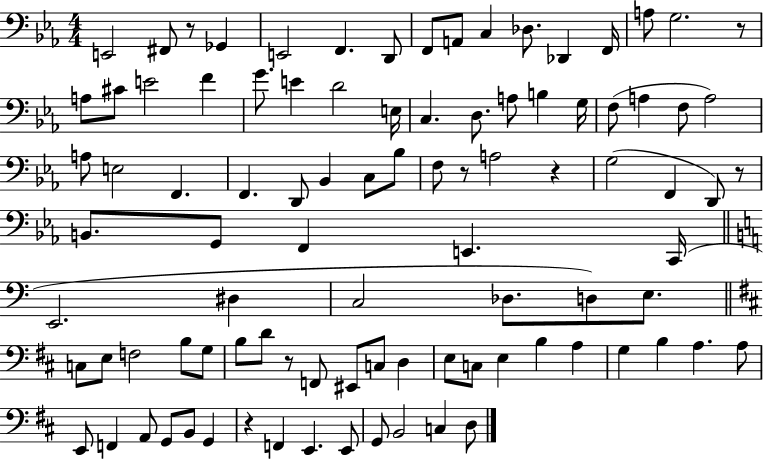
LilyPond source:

{
  \clef bass
  \numericTimeSignature
  \time 4/4
  \key ees \major
  e,2 fis,8 r8 ges,4 | e,2 f,4. d,8 | f,8 a,8 c4 des8. des,4 f,16 | a8 g2. r8 | \break a8 cis'8 e'2 f'4 | g'8. e'4 d'2 e16 | c4. d8. a8 b4 g16 | f8( a4 f8 a2) | \break a8 e2 f,4. | f,4. d,8 bes,4 c8 bes8 | f8 r8 a2 r4 | g2( f,4 d,8) r8 | \break b,8. g,8 f,4 e,4. c,16( | \bar "||" \break \key c \major e,2. dis4 | c2 des8. d8) e8. | \bar "||" \break \key b \minor c8 e8 f2 b8 g8 | b8 d'8 r8 f,8 eis,8 c8 d4 | e8 c8 e4 b4 a4 | g4 b4 a4. a8 | \break e,8 f,4 a,8 g,8 b,8 g,4 | r4 f,4 e,4. e,8 | g,8 b,2 c4 d8 | \bar "|."
}